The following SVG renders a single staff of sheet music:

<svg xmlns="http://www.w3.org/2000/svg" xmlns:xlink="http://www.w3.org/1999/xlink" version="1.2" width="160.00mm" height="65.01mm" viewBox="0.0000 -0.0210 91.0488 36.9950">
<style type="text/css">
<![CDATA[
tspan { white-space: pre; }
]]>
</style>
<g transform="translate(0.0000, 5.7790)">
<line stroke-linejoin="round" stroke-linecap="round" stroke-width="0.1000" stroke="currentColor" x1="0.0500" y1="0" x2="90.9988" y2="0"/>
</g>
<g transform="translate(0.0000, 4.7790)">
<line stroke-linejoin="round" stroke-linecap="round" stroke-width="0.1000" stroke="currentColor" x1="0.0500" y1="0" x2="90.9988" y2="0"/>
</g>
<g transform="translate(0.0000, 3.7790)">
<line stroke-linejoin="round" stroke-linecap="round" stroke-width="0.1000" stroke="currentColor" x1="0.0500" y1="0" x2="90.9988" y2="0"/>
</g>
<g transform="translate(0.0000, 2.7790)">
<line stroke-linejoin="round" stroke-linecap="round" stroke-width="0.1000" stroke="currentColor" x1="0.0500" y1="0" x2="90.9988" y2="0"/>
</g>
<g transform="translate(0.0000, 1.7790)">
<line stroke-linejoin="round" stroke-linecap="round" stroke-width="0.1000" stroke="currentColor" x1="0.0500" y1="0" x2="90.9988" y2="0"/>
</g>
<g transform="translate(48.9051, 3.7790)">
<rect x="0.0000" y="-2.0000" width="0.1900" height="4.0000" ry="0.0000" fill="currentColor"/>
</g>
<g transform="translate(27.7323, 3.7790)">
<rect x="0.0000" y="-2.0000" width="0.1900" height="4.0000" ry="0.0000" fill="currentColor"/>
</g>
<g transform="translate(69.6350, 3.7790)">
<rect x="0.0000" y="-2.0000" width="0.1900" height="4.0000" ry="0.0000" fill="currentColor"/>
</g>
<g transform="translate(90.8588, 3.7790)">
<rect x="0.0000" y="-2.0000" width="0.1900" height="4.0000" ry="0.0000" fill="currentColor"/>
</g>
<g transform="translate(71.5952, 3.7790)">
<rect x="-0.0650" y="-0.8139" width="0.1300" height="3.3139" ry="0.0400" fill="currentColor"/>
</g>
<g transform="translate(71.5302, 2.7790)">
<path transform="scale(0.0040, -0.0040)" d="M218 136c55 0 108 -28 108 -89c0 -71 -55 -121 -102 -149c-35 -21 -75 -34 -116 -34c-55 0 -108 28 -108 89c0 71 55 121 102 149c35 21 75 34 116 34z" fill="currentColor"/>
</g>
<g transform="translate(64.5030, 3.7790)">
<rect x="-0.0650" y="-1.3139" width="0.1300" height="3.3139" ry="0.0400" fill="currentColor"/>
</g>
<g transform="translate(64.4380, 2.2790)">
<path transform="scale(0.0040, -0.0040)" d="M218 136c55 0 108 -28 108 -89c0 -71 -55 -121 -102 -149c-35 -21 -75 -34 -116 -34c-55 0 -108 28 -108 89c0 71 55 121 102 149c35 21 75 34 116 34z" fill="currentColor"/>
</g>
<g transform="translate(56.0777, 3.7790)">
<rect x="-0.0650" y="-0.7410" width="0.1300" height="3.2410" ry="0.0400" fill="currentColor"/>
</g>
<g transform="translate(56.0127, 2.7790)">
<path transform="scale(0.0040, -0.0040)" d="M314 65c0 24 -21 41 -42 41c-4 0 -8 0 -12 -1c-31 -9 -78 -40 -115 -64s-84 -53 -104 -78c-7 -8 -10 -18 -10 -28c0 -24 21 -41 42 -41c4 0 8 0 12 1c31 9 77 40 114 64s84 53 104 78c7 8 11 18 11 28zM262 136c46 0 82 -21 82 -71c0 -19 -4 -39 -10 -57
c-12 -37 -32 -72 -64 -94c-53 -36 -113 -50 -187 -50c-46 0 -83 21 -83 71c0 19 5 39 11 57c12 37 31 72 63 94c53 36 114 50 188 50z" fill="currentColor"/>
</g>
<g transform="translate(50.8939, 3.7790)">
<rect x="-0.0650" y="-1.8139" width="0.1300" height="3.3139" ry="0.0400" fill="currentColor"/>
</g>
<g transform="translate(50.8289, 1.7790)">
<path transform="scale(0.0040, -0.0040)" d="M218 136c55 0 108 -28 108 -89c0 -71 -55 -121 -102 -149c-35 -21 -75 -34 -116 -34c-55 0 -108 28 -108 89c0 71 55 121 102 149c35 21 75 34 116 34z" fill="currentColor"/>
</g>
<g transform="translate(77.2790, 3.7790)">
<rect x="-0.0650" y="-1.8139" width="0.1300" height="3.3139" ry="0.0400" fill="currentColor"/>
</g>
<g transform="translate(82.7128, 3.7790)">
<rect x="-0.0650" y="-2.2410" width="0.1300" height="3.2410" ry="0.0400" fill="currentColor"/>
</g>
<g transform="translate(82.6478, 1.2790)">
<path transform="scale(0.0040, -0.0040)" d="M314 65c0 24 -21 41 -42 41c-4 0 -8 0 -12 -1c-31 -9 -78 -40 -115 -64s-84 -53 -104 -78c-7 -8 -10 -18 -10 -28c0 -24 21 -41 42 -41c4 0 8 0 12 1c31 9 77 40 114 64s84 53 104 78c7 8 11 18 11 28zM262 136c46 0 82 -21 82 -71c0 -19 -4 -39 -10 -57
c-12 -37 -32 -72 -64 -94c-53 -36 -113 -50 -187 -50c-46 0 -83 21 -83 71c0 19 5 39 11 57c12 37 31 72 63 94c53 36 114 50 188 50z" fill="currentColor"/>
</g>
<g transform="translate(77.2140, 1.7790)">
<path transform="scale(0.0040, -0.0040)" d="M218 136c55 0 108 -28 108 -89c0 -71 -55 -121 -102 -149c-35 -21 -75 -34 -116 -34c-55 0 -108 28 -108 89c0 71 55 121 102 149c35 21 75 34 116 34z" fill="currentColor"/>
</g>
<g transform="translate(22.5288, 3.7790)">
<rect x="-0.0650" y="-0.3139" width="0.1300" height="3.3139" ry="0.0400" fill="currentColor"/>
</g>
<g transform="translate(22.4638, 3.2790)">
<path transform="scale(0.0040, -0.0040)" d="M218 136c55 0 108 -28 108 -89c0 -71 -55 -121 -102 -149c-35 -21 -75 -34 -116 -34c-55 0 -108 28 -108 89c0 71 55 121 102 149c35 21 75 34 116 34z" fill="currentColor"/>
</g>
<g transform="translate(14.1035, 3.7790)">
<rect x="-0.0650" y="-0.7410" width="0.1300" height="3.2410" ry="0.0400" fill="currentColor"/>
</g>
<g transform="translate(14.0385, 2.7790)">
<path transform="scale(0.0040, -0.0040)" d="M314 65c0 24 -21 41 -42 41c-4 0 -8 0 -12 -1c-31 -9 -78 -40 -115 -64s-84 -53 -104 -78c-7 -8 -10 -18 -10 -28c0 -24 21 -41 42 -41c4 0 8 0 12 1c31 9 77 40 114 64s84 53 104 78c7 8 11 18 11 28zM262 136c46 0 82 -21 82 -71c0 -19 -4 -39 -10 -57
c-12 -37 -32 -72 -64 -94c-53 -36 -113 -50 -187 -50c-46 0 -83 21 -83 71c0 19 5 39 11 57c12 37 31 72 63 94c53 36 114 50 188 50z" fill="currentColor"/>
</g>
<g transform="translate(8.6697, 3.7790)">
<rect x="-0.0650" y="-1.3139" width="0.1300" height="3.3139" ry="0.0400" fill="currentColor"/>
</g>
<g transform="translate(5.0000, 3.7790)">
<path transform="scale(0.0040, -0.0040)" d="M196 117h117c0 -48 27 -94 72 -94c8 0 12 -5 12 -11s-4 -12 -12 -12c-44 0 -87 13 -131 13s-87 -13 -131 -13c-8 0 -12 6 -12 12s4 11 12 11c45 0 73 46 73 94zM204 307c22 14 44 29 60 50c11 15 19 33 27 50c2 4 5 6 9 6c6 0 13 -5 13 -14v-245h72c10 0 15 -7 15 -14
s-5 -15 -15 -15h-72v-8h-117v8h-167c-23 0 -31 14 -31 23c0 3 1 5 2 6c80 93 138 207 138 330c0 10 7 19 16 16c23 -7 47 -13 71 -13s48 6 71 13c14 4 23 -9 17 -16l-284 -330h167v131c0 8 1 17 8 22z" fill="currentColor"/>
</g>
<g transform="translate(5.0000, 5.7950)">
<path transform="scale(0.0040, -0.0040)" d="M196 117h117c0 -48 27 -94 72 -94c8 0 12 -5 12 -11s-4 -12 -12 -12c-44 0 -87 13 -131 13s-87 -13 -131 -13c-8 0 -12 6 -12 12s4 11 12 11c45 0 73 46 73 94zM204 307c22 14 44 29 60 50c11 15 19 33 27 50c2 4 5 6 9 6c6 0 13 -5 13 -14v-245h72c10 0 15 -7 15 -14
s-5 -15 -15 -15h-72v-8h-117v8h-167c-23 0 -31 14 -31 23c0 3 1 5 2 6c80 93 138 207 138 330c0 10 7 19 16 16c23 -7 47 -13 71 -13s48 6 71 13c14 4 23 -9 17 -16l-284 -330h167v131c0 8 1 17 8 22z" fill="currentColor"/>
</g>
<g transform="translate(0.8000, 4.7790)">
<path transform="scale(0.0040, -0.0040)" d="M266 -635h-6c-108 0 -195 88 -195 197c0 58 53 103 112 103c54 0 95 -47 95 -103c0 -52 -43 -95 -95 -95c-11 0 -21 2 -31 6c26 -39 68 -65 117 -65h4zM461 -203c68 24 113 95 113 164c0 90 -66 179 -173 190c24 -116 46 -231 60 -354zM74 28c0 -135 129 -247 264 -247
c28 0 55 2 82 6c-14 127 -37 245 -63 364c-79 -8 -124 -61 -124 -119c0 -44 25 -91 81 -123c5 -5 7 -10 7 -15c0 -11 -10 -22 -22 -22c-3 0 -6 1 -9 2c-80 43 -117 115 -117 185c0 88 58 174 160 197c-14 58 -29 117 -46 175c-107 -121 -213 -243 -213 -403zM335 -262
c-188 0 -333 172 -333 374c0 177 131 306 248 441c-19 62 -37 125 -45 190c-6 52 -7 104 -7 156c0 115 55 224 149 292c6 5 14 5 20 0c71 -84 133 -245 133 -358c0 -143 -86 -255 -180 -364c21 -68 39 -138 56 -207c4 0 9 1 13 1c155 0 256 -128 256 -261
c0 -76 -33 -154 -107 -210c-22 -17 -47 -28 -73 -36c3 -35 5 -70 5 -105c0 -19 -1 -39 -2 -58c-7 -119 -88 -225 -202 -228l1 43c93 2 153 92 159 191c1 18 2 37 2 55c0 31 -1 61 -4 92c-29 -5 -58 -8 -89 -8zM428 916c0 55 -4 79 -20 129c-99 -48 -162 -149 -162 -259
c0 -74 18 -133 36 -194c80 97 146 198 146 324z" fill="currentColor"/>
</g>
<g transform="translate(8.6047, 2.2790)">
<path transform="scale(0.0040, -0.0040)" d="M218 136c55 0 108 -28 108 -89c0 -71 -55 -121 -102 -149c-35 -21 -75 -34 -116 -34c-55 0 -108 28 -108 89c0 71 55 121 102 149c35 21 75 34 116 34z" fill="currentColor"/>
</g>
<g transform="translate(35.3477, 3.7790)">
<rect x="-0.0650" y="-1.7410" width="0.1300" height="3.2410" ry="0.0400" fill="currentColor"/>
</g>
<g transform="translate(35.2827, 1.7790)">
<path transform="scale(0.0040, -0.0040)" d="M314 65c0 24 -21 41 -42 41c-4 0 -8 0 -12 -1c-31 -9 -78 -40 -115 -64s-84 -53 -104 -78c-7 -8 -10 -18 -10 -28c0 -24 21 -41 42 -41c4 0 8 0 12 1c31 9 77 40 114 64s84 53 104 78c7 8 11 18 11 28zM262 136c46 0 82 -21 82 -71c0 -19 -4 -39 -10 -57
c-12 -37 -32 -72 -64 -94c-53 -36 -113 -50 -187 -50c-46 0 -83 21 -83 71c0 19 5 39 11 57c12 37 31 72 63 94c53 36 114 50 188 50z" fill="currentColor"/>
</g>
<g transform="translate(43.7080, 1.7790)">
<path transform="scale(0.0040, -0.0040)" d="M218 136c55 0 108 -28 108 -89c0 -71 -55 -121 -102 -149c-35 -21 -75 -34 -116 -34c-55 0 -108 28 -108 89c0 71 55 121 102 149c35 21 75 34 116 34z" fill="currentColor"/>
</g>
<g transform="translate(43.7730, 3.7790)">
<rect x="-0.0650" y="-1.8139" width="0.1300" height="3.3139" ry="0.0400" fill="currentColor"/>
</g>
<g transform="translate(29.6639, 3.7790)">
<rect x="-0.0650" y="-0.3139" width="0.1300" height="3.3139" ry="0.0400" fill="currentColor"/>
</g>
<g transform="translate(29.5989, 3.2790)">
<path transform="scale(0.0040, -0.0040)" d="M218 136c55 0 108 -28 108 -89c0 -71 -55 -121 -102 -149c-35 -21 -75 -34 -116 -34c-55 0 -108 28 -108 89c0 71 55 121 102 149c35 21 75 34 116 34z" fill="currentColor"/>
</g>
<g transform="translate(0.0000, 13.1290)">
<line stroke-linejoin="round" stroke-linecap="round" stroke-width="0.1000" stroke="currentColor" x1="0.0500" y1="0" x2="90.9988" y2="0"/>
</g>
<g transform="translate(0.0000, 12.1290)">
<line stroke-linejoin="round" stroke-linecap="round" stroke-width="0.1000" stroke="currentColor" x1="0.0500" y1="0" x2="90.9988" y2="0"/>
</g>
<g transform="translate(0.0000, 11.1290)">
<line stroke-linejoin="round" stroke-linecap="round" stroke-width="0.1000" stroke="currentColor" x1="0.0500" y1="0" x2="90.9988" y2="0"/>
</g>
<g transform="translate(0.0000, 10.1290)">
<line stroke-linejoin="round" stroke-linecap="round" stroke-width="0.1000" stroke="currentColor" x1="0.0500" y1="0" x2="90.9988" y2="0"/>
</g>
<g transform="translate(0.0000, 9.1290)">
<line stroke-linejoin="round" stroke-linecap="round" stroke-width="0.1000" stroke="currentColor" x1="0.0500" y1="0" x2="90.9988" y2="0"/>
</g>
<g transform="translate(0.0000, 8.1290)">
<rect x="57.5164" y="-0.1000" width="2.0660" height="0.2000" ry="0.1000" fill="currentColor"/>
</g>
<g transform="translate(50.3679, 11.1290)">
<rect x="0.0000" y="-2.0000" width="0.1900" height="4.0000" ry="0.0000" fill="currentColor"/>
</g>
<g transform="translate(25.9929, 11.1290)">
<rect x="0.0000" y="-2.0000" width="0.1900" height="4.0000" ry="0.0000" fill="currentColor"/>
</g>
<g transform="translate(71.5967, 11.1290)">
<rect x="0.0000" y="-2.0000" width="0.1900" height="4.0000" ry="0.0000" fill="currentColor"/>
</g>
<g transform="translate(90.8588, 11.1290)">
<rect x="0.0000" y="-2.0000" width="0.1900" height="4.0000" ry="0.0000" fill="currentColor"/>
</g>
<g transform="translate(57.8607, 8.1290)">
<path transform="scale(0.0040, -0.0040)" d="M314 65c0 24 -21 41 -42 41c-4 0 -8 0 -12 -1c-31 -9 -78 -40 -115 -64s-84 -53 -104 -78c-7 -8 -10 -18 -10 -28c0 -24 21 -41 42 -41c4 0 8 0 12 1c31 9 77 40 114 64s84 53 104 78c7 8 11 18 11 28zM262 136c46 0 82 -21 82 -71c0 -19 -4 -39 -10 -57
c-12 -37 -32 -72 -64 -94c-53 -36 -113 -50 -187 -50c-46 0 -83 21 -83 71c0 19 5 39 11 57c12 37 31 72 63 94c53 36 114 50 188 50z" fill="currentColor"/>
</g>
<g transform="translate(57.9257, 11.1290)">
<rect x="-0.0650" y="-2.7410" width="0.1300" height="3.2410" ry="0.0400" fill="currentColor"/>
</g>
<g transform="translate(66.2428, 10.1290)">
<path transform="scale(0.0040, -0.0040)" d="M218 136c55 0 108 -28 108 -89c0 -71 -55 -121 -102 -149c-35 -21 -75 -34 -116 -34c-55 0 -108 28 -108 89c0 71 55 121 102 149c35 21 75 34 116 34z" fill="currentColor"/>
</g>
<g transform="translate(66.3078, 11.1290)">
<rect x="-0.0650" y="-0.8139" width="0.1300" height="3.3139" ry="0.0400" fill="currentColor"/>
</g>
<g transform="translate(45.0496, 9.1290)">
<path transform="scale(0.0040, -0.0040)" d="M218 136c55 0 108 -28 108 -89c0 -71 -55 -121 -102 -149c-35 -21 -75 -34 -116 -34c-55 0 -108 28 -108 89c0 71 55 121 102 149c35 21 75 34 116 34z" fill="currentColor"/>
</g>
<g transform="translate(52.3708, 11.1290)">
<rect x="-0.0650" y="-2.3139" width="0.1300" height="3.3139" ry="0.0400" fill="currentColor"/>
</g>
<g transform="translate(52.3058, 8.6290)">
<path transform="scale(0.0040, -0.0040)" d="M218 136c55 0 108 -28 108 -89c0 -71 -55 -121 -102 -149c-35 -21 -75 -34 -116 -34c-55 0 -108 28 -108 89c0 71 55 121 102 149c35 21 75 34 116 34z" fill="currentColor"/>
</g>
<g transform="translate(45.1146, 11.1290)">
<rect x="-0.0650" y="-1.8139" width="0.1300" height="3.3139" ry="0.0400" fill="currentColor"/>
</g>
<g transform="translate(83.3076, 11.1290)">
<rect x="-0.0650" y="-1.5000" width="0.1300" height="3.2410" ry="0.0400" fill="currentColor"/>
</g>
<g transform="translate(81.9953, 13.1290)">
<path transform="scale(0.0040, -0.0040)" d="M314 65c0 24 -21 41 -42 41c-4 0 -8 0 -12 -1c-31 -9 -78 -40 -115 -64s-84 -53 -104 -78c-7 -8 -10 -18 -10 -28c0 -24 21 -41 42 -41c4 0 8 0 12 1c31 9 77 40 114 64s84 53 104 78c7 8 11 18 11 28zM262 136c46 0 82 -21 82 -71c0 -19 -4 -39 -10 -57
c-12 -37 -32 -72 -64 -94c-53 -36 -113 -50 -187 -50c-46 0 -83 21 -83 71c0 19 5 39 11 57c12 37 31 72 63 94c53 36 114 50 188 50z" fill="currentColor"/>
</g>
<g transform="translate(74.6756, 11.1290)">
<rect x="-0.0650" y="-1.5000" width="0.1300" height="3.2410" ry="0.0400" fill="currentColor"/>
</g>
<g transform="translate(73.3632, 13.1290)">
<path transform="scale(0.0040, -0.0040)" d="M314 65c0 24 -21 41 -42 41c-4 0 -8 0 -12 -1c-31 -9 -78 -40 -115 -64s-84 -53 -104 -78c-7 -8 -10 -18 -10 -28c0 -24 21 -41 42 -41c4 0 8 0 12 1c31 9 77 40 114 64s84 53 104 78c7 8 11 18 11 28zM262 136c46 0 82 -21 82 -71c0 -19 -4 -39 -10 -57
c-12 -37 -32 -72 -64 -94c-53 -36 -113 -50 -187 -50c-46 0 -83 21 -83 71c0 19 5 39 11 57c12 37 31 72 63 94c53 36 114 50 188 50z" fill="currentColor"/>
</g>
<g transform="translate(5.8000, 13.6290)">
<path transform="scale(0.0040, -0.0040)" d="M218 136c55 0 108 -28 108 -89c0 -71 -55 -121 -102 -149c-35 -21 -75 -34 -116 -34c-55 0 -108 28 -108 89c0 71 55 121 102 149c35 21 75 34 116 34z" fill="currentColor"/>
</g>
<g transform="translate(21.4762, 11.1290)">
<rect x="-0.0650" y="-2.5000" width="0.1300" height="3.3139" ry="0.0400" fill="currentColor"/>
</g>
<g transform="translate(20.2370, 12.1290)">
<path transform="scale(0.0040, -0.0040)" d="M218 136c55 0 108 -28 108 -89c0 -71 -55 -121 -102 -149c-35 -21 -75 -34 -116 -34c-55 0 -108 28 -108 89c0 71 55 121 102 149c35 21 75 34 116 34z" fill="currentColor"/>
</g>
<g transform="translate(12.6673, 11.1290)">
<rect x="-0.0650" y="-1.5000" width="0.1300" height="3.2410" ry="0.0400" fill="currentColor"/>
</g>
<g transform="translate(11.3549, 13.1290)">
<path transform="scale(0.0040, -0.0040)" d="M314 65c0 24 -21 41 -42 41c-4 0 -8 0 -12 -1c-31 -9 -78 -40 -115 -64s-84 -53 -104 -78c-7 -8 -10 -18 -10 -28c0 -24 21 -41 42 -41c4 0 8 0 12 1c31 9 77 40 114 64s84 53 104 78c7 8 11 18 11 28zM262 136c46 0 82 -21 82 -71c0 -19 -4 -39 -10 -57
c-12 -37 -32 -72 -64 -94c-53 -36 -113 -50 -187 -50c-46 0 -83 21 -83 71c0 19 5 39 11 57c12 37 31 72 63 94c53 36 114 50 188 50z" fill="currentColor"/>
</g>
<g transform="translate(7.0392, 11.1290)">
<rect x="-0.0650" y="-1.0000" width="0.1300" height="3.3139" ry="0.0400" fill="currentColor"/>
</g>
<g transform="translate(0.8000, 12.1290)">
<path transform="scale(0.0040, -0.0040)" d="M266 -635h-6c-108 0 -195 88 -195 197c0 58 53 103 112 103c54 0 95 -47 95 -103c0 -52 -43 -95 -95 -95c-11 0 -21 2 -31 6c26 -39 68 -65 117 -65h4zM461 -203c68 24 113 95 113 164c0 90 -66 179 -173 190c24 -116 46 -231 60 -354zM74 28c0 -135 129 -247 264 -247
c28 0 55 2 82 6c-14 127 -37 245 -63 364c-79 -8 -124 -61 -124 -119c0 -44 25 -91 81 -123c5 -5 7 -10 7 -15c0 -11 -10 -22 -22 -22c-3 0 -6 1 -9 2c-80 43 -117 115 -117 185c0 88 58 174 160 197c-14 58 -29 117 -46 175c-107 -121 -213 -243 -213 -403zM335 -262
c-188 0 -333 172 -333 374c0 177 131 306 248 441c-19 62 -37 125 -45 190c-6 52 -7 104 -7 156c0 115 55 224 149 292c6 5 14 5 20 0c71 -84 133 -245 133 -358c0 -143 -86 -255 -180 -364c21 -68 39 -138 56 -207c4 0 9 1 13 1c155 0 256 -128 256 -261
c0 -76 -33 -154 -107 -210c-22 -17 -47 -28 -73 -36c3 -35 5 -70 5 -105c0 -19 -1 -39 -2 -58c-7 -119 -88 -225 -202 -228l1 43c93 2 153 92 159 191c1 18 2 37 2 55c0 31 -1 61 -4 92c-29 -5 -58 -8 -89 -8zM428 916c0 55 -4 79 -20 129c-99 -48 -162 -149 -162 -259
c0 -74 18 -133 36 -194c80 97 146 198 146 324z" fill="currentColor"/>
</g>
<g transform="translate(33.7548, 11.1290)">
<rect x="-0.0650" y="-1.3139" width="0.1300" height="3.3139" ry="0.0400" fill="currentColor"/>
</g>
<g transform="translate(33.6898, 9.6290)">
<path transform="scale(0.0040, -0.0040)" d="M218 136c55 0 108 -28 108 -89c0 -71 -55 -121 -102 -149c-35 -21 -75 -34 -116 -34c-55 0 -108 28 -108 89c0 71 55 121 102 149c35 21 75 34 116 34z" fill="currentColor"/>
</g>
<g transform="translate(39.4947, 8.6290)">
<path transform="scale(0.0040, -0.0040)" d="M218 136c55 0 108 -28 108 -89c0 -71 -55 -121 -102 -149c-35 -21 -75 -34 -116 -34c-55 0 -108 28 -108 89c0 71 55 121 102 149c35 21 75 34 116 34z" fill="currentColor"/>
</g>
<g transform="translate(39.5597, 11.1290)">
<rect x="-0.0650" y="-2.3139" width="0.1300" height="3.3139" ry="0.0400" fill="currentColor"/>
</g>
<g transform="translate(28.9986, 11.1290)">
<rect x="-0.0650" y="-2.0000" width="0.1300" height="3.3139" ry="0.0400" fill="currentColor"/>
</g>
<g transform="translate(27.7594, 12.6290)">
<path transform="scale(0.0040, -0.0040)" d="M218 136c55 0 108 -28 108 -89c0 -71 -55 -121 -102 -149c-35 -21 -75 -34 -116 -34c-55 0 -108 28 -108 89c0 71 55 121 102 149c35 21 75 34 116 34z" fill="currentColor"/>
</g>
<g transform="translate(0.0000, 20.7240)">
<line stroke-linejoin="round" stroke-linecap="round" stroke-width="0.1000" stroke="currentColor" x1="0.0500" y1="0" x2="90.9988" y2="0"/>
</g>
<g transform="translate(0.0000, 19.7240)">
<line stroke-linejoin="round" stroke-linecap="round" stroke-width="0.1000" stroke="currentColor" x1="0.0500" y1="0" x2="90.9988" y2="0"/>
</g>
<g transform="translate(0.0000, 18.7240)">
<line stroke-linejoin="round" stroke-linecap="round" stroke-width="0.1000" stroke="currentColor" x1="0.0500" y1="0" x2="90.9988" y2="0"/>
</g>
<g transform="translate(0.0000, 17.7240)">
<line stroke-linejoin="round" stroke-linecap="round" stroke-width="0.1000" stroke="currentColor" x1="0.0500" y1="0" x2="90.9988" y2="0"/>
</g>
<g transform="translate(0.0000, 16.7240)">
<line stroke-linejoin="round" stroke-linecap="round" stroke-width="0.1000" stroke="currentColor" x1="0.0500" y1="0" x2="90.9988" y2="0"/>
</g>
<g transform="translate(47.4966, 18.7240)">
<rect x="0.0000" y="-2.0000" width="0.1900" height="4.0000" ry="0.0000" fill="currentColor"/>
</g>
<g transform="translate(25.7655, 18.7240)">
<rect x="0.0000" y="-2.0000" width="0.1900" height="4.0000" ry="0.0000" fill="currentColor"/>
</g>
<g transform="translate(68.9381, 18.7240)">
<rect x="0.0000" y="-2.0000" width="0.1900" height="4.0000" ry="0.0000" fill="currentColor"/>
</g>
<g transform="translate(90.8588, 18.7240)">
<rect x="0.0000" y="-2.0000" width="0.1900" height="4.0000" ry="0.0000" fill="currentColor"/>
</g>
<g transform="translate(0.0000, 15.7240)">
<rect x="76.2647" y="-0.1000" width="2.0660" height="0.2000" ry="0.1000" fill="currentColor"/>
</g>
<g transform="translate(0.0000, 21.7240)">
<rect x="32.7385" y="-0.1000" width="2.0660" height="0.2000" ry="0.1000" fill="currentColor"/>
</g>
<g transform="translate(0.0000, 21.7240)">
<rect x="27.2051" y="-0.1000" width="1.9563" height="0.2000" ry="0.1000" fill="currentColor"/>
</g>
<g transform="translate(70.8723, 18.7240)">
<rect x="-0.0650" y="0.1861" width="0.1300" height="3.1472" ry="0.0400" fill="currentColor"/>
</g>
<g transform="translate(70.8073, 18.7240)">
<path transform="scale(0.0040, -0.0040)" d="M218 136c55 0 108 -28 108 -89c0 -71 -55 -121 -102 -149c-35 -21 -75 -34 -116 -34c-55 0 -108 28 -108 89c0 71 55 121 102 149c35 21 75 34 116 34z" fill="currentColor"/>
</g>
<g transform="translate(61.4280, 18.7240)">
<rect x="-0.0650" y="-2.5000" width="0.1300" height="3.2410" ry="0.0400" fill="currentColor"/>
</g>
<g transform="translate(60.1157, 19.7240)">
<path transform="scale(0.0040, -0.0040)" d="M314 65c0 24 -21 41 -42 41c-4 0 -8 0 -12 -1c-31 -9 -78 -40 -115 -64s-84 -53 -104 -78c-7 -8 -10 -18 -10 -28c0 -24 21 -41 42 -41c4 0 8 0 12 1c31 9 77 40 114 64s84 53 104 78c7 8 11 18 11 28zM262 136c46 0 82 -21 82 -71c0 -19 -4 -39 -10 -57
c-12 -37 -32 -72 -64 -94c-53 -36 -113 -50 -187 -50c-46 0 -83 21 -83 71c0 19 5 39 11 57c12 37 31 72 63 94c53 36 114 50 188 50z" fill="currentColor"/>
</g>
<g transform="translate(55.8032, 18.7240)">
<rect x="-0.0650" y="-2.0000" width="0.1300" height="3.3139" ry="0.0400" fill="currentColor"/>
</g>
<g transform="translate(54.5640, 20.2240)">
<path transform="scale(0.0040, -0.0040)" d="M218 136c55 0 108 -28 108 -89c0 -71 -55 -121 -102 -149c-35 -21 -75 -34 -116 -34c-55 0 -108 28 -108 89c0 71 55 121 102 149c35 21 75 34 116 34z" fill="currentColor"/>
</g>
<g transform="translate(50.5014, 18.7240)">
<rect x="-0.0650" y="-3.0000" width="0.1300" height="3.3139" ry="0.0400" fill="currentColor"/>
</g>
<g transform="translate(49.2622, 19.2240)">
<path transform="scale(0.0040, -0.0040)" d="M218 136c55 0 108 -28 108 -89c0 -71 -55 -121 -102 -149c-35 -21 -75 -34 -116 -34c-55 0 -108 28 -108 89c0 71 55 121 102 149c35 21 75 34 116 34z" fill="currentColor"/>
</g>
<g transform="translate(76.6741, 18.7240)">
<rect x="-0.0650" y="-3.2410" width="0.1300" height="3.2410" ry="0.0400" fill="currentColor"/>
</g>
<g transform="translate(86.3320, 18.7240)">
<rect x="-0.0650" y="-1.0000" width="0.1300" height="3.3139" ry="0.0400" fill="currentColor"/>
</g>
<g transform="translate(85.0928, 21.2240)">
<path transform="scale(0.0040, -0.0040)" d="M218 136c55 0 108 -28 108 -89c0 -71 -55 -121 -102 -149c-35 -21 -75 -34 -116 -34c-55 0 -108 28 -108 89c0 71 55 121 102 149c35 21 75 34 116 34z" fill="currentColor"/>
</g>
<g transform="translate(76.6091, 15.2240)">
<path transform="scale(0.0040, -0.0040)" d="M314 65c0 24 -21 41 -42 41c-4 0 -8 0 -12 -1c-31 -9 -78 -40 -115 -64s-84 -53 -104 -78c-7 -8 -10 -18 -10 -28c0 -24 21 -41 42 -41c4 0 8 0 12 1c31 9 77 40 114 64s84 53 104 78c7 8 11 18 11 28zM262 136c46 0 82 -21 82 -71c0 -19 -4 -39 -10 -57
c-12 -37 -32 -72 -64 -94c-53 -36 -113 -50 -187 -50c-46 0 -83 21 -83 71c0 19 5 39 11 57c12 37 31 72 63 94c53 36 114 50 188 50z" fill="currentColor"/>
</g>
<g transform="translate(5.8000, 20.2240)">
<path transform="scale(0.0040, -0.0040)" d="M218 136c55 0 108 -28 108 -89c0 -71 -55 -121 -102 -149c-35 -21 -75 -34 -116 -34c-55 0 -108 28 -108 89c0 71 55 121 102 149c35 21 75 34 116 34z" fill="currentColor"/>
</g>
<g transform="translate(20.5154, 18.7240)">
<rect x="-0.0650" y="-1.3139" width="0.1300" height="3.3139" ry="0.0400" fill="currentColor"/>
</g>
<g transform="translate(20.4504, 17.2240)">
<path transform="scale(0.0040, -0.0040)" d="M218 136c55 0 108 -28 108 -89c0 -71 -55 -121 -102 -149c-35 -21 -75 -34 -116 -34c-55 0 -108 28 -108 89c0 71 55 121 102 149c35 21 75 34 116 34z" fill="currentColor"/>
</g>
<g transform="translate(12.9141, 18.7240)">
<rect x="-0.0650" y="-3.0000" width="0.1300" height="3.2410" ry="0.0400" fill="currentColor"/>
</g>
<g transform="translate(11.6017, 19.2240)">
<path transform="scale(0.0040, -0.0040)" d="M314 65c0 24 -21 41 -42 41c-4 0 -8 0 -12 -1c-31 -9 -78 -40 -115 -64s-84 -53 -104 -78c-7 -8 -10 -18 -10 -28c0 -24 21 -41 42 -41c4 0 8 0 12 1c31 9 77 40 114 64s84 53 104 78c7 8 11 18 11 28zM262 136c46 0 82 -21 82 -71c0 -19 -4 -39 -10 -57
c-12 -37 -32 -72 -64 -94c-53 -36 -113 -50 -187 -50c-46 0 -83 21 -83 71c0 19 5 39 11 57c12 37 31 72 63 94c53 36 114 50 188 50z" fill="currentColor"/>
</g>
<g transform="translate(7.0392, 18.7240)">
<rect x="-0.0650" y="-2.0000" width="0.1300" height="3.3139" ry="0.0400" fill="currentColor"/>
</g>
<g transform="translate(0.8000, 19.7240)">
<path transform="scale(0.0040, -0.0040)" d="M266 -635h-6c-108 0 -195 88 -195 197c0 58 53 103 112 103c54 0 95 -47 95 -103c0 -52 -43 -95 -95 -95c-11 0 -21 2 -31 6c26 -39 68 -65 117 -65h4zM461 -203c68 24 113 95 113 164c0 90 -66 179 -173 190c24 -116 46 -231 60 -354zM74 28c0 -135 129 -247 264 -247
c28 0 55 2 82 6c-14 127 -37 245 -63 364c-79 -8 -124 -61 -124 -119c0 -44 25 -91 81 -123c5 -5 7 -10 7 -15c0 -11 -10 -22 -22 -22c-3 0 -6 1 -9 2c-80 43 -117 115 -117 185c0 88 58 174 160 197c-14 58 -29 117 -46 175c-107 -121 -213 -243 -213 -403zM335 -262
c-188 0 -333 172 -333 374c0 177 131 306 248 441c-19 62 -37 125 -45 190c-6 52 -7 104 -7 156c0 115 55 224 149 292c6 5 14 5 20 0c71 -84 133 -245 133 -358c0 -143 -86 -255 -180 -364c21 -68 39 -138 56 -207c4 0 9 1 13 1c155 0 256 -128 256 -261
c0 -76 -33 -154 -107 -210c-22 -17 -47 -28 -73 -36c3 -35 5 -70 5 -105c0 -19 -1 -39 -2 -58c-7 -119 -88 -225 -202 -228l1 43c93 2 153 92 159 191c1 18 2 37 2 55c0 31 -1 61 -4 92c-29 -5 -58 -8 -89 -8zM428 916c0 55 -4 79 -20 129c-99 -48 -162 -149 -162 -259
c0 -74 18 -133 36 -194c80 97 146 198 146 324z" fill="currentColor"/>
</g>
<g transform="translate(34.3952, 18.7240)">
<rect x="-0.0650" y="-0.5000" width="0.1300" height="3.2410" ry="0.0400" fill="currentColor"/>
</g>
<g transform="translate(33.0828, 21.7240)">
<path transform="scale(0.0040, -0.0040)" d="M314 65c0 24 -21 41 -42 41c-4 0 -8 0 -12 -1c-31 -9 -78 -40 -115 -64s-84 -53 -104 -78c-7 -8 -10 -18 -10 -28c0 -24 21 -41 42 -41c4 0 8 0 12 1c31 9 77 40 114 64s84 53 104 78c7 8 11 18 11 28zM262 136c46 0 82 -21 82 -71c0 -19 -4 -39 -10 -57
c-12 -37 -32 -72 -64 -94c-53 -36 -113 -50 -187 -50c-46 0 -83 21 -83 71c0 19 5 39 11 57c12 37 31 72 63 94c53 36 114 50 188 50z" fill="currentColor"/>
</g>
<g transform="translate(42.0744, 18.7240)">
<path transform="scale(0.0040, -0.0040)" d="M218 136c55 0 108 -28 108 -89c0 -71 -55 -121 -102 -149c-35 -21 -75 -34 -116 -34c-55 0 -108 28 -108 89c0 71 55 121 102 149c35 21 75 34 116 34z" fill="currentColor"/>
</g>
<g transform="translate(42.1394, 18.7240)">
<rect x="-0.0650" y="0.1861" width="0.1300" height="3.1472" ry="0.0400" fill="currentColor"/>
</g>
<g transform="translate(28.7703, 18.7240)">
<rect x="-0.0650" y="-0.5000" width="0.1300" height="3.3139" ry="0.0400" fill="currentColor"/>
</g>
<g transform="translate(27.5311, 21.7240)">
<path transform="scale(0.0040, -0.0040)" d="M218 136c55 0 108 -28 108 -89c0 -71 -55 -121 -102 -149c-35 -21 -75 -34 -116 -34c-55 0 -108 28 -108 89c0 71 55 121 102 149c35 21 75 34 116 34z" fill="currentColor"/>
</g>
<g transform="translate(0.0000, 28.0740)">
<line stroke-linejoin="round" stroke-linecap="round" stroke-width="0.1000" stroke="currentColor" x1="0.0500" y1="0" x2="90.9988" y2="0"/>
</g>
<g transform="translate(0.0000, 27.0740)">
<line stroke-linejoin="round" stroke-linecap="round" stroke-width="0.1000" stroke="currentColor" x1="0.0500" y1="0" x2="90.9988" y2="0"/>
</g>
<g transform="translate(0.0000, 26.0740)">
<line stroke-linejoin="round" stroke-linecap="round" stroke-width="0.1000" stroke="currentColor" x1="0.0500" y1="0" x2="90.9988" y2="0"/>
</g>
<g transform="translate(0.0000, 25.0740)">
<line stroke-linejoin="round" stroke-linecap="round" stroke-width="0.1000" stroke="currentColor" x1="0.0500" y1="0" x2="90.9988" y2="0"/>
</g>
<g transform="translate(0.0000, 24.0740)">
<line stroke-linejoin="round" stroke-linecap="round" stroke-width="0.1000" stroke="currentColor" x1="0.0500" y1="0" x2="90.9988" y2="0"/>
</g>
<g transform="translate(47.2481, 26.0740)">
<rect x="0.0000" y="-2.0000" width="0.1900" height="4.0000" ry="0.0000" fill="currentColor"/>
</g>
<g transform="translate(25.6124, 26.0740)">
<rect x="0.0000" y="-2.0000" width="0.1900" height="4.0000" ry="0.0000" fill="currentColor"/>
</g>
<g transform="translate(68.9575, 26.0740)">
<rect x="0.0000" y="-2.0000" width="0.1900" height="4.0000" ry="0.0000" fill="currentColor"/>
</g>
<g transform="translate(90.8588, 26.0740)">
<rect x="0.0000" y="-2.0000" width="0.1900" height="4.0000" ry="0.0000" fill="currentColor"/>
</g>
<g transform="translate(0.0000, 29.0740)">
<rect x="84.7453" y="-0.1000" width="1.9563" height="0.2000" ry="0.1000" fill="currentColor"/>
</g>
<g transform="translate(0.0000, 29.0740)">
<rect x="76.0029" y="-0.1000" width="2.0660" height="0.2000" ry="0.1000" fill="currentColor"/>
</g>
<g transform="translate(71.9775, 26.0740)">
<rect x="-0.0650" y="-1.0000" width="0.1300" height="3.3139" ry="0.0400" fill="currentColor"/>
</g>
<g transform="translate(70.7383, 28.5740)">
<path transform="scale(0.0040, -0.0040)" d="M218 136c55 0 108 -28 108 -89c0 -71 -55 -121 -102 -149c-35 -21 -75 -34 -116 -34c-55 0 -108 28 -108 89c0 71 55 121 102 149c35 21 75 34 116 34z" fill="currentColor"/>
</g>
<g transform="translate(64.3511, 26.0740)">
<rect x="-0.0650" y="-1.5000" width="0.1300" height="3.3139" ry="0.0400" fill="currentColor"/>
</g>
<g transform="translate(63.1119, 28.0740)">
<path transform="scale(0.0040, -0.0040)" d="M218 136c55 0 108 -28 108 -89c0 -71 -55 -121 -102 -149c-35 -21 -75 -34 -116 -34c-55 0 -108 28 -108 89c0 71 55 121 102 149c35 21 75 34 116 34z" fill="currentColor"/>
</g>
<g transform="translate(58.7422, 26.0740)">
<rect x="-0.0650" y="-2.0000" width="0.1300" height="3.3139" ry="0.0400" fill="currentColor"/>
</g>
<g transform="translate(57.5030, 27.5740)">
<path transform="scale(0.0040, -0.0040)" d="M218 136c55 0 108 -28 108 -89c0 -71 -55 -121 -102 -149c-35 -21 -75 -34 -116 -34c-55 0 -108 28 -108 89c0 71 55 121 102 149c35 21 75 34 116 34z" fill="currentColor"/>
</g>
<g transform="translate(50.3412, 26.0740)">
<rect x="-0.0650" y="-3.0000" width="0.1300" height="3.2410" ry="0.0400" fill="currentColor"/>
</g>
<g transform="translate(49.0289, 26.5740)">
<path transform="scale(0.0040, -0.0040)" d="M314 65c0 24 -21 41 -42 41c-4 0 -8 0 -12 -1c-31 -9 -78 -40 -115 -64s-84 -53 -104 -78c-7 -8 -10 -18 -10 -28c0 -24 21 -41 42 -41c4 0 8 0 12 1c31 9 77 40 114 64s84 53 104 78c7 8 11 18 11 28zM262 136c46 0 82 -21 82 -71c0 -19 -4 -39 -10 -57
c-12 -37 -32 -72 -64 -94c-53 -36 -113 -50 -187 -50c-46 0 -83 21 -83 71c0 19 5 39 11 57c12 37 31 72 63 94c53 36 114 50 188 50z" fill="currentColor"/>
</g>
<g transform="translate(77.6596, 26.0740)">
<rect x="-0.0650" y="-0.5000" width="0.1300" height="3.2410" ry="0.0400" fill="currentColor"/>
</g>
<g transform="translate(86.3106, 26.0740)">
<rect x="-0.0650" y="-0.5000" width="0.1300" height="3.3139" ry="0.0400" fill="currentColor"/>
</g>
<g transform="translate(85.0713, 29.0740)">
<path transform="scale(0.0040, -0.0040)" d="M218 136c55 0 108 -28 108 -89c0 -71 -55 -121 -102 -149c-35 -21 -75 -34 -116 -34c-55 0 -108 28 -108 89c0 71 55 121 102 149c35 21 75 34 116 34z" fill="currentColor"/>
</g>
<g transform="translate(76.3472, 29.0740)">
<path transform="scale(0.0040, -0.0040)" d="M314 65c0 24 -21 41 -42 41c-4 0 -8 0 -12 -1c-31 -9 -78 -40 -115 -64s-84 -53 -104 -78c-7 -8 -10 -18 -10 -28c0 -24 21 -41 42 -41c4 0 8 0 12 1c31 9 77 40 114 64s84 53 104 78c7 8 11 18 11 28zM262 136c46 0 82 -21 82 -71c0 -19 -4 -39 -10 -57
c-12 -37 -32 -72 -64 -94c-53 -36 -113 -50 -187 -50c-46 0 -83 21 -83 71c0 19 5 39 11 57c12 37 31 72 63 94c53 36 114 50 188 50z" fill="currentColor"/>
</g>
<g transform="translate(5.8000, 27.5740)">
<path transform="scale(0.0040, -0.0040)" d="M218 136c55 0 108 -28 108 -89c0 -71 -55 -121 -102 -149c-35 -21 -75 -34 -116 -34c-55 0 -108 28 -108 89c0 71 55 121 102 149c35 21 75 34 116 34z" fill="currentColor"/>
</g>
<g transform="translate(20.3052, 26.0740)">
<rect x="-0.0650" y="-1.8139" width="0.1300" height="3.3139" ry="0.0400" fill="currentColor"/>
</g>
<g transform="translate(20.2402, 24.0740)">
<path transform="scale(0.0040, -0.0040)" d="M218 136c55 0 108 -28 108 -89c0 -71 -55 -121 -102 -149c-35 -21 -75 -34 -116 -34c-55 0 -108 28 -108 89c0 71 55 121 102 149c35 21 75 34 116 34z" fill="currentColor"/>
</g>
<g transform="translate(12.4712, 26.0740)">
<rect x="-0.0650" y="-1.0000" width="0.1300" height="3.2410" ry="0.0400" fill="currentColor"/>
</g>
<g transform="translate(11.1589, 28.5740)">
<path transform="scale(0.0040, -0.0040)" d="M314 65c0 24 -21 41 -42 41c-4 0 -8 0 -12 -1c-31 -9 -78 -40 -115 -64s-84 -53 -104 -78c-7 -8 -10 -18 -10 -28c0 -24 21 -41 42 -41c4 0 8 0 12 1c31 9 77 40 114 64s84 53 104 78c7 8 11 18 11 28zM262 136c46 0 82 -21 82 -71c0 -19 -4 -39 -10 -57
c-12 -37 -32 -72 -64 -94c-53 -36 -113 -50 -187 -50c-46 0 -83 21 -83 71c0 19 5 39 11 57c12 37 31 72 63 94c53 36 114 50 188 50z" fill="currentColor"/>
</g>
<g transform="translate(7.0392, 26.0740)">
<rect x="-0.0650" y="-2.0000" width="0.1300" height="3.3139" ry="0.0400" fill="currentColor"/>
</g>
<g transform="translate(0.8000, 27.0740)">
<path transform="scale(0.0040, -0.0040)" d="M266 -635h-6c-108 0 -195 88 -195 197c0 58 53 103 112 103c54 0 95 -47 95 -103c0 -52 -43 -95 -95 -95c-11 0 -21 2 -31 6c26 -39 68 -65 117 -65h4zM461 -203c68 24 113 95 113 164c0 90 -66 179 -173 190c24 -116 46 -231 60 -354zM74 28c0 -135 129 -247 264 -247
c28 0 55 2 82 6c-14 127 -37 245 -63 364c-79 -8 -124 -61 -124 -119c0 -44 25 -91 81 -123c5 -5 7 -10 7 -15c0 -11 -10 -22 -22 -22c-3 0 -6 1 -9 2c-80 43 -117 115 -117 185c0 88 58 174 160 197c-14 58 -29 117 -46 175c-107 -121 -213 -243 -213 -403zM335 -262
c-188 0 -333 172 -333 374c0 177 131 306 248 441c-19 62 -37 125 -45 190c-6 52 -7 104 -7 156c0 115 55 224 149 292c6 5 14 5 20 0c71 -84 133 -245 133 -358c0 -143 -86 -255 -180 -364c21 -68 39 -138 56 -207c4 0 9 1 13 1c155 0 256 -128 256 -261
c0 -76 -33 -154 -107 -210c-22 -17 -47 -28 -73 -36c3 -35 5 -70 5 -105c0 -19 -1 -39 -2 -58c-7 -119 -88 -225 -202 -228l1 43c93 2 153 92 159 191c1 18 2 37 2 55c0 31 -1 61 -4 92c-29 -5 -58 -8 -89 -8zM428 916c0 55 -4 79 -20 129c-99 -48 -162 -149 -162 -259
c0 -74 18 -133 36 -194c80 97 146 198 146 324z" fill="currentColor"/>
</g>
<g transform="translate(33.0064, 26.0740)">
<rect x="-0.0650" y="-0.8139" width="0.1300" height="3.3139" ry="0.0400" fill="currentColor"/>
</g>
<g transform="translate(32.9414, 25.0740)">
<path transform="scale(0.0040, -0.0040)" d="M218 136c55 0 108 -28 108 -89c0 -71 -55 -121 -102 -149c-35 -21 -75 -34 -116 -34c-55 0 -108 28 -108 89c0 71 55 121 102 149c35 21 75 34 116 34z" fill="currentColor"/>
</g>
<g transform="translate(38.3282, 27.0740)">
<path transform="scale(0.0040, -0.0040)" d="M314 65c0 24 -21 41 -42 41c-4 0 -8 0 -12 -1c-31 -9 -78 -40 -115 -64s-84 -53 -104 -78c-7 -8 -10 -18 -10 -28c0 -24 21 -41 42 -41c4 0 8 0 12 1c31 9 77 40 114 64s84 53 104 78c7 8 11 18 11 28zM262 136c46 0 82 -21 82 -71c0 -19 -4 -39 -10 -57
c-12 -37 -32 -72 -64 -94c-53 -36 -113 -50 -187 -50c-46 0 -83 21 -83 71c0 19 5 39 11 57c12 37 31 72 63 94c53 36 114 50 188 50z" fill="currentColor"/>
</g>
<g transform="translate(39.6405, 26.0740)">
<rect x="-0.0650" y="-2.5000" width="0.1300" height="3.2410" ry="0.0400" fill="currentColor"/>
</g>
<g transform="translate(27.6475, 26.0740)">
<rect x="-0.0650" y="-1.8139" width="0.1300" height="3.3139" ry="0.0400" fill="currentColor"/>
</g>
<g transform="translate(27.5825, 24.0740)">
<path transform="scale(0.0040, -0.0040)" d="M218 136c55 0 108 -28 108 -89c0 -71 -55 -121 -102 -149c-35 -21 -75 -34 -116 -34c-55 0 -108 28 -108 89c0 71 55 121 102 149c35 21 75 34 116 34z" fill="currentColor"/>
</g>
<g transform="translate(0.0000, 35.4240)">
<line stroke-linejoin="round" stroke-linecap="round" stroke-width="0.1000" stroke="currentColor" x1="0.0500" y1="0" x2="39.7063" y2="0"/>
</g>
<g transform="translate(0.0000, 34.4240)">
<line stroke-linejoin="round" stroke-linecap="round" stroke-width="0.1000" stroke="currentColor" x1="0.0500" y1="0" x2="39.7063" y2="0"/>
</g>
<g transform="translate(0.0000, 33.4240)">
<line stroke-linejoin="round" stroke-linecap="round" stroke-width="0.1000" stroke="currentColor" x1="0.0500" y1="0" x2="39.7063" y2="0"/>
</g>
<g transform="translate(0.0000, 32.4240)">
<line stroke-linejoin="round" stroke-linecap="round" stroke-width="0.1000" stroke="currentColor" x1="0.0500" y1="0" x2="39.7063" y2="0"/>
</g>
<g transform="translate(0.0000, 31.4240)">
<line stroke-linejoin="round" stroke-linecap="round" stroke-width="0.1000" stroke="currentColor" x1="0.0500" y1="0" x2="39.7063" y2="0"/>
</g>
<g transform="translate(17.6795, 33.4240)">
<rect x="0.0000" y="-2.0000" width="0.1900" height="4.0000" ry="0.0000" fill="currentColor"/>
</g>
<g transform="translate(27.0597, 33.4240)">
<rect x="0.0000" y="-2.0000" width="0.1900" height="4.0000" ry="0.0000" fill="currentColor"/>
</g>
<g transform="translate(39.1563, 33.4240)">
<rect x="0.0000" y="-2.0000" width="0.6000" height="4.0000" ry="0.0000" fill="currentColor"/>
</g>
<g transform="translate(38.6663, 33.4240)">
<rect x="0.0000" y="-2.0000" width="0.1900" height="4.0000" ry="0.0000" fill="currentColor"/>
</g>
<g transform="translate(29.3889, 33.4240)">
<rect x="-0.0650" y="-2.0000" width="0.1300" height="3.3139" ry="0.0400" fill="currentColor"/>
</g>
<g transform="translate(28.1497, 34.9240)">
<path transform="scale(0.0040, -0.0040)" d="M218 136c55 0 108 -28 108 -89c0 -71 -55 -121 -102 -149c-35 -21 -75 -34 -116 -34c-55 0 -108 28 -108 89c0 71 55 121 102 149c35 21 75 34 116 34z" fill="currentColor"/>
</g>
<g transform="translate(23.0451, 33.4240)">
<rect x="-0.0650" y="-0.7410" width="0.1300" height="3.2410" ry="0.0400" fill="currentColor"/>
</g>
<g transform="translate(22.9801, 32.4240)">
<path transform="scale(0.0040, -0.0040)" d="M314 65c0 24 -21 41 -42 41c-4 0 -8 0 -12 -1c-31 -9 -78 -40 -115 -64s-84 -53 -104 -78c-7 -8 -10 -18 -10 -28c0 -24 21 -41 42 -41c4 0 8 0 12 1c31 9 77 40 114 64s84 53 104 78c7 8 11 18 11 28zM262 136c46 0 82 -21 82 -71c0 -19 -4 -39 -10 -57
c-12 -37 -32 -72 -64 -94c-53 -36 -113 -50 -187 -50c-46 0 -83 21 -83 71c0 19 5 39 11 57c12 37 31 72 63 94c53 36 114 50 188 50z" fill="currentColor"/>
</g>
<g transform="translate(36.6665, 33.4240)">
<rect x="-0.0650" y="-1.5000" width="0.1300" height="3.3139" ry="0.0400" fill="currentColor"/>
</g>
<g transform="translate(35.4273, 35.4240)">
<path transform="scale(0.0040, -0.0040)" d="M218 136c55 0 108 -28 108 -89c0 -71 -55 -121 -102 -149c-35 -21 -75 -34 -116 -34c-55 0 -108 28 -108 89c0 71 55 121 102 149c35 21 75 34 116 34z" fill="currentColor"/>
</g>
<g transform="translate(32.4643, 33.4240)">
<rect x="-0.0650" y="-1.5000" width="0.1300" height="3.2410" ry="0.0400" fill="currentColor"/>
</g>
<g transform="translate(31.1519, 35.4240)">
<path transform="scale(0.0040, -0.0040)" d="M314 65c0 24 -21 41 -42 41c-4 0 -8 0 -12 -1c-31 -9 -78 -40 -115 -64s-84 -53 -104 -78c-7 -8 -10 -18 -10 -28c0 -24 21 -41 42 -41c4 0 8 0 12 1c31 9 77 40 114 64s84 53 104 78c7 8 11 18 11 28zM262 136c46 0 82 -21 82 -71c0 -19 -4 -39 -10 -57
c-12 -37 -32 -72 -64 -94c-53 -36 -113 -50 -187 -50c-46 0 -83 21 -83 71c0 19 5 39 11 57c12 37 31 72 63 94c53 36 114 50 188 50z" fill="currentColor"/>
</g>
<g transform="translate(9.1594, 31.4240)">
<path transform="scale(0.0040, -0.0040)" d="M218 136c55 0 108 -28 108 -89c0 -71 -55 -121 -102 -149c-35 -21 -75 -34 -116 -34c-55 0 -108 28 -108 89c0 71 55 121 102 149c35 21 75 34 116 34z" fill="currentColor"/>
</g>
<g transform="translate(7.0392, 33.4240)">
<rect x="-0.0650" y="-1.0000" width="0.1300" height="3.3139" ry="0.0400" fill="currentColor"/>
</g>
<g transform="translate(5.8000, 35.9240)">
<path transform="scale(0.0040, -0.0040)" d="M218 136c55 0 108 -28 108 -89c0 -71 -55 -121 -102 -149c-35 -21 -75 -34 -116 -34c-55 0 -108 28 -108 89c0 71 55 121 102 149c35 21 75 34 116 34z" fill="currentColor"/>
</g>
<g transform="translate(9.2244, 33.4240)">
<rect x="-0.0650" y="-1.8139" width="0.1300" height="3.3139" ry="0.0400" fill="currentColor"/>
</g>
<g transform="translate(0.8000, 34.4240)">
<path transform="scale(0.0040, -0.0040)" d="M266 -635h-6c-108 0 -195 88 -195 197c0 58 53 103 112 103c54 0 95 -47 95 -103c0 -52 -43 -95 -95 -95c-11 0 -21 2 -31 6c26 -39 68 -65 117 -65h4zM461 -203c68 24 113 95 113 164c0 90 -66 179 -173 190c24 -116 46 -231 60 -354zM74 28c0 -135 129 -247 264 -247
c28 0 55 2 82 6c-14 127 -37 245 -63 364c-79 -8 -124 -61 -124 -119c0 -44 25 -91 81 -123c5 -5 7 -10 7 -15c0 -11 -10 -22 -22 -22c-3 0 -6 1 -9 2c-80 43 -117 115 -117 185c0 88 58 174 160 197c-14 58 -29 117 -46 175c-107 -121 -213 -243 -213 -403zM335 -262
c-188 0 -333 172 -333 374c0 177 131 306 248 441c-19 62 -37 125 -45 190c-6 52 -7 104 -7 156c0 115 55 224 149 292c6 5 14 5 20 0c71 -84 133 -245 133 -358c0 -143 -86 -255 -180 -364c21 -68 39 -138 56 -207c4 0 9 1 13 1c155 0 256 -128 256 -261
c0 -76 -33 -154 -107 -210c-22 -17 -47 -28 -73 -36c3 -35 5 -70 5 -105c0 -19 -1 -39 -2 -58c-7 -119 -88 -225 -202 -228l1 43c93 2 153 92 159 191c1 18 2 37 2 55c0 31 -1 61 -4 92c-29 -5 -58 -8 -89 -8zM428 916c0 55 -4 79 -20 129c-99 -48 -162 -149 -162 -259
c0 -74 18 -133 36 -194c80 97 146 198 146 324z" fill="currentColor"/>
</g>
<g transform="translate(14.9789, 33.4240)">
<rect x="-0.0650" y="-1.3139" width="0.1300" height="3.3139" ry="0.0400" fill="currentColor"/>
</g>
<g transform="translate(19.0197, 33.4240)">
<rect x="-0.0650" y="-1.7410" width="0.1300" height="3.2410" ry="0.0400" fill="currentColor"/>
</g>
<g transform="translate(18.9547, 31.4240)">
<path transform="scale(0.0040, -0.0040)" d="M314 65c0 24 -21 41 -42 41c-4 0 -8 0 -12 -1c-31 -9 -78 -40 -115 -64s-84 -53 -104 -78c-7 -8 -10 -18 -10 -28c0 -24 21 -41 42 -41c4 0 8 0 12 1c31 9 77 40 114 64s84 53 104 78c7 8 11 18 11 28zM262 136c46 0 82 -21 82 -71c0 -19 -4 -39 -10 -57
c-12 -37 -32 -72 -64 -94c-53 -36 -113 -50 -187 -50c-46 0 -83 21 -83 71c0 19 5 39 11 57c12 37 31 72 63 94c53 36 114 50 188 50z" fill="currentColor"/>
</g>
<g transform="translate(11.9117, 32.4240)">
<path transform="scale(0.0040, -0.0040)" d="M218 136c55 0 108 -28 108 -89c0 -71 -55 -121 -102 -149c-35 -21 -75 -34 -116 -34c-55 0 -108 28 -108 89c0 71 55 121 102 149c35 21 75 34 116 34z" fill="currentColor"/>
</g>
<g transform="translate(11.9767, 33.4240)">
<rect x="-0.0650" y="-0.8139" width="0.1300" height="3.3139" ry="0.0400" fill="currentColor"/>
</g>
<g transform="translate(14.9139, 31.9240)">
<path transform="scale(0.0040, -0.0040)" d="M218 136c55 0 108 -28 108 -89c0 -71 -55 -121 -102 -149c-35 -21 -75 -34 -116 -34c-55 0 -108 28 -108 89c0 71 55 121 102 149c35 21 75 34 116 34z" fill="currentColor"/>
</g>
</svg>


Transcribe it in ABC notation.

X:1
T:
M:4/4
L:1/8
K:C
e2 d4 c2 | c2 f4 f2 | f2 d4 e2 | d2 f2 g4 |
D2 E4 G2 | F2 e2 g2 f2 | g2 a4 d2 | E4 E4 |
F2 A4 e2 | C2 C4 B2 | A2 F2 G4 | B2 b4 D2 |
F2 D4 f2 | f2 d2 G4 | A4 F2 E2 | D2 C4 C2 |
D2 f2 d2 e2 | f4 d4 | F2 E4 E2 |]